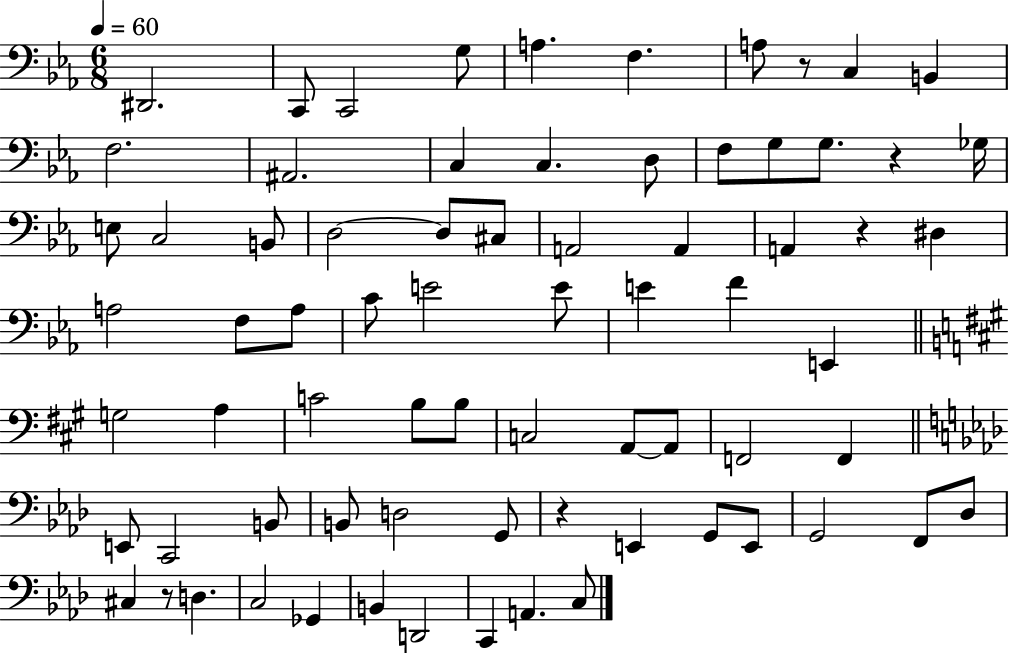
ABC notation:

X:1
T:
M:6/8
L:1/8
Q:1/4=60
K:Eb clef=bass
^D,,6 | C,, C,,4 G, | =A,3 F,3 | =A, z C,2 =B,,2 |
F,6 | ^A,,6 | C,2 C,3 D, | F, G, G,3/2 z2 _G,/2 |
=E, C,4 =B,, | D,4- D, ^C, | =A,,4 =A,,2 | =A,,2 z2 ^D,2 |
=A,4 F, =A, | C =E4 =E | =E2 F2 =E,,2 ||
K:A clef=bass
=G,4 A,2 | =C4 B, B, | =C,4 A,,- A,, | =F,,4 =F,,2 ||
K:Ab clef=bass
=E,, C,,4 =B,, | =B,, =D,4 G,, | z2 =E,,2 G,, =E,, | G,,4 F,, D, |
^C,2 z =D,3 | C,4 _G,,2 | =B,,2 =D,,4 | C,,2 =A,,3 C, |]